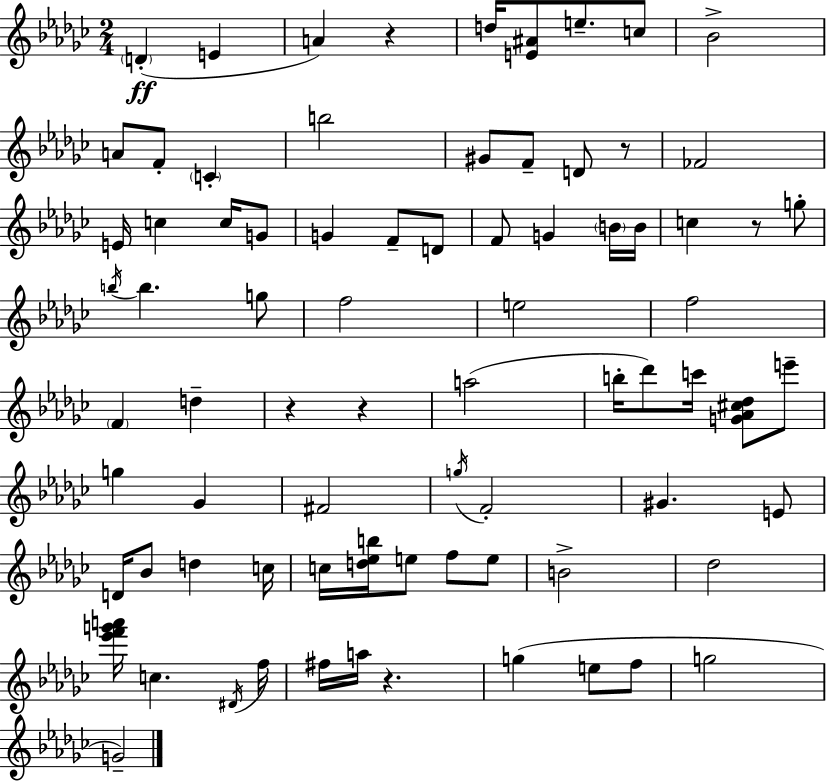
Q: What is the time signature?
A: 2/4